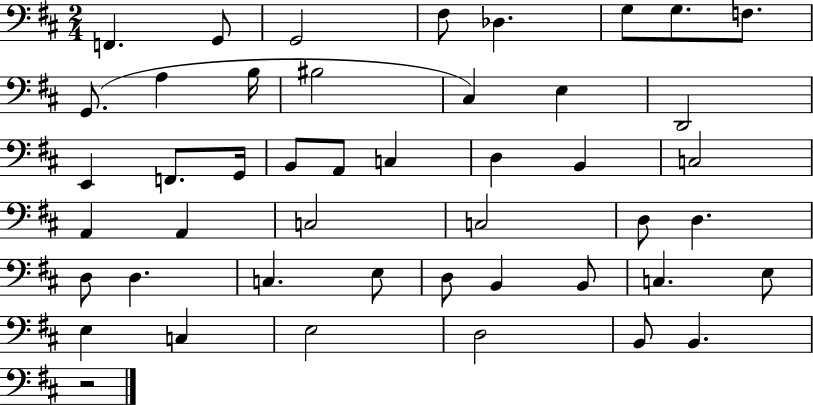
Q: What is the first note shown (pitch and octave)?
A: F2